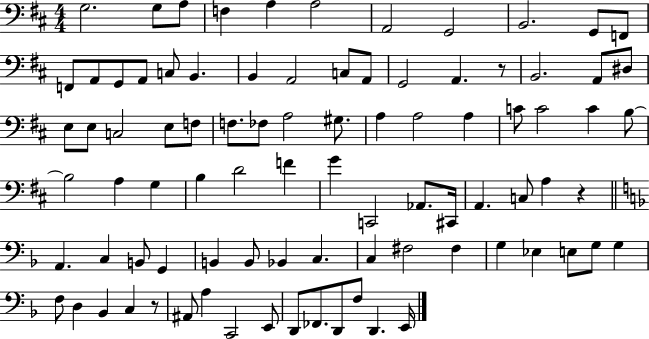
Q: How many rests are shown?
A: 3